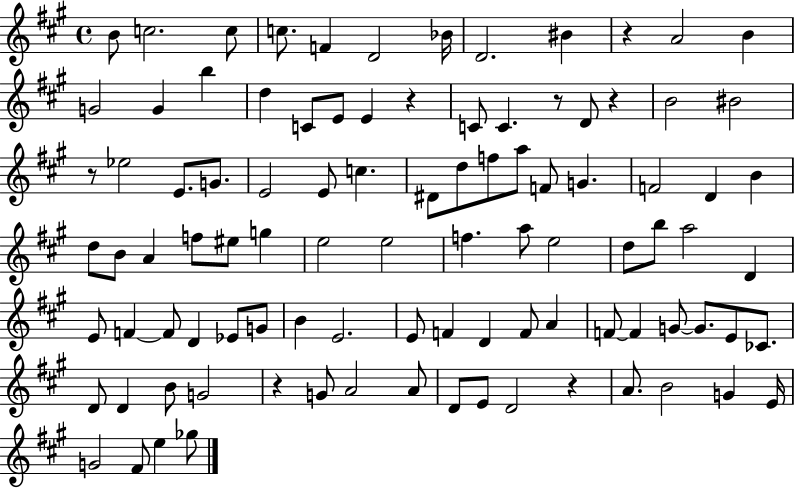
X:1
T:
M:C
L:1/8
K:A
B =c6 =c | =c3/2 =F2 D4 _B/2 | D6 ^B2 | z2 A4 B2 |
=G4 =G2 b2 | d2 =C E E2 z2 | =C =C3 z D z2 | B4 ^B4 |
z _e4 =E3/2 =G3/2 | E4 E =c3 | ^D =d =f a =F =G3 | =F4 D2 B2 |
d B A2 =f ^e =g2 | e4 e4 | =f3 a e4 | d b a4 D2 |
E =F2- =F D2 _E =G | B2 E6 | E =F2 D2 =F A2 | =F- =F2 =G- =G3/2 E _C3/2 |
D D2 B =G4 | z2 =G A4 A | D E D4 z2 | A3/2 B4 =G2 E/2 |
=G4 F e2 _g |]